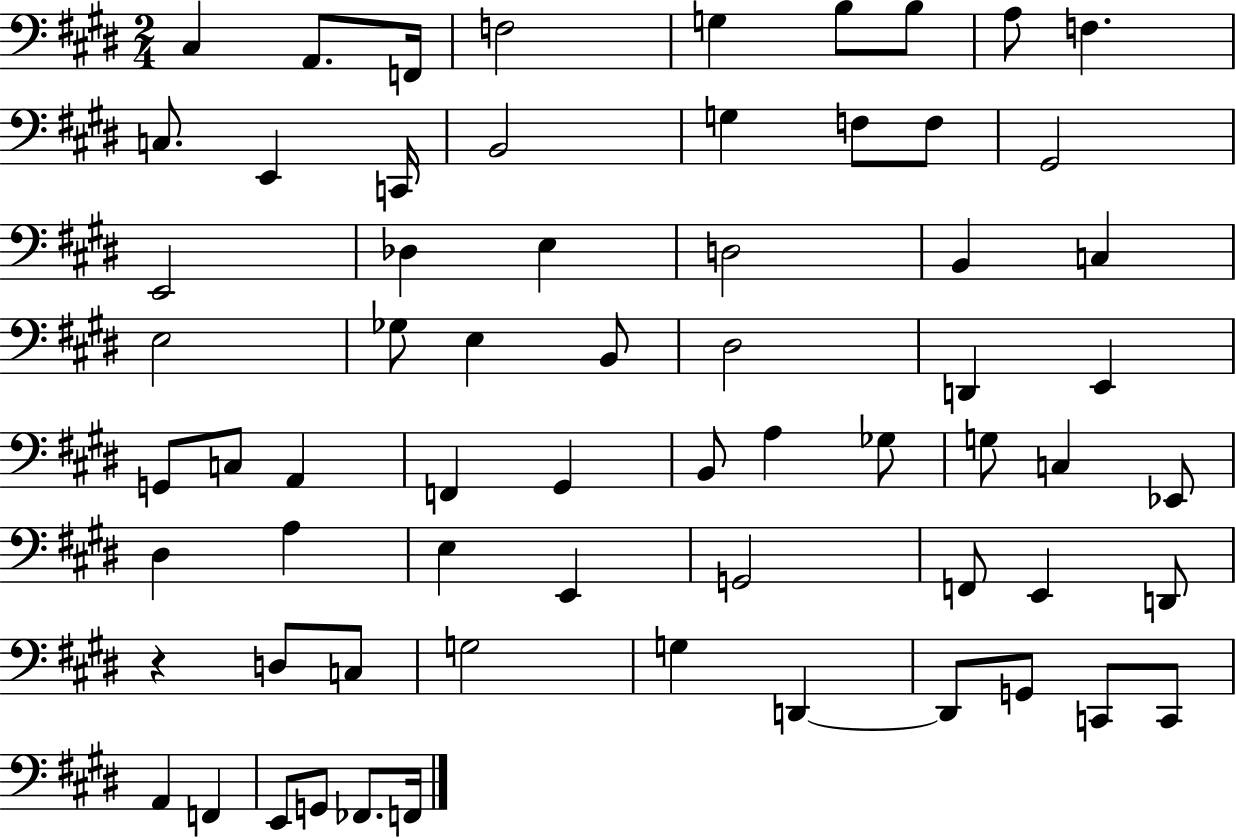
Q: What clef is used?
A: bass